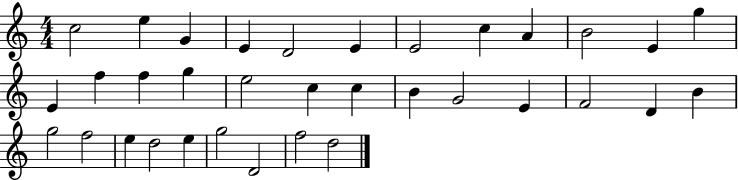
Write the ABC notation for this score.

X:1
T:
M:4/4
L:1/8
K:C
c4 e2 G2 | E2 D4 E2 | E4 c2 A2 | B4 E2 g2 |
E2 f2 f2 g2 | e4 c2 c2 | B2 G4 E2 | F4 D2 B2 |
g4 f4 | e2 d4 e2 | g4 D4 | f4 d4 |]